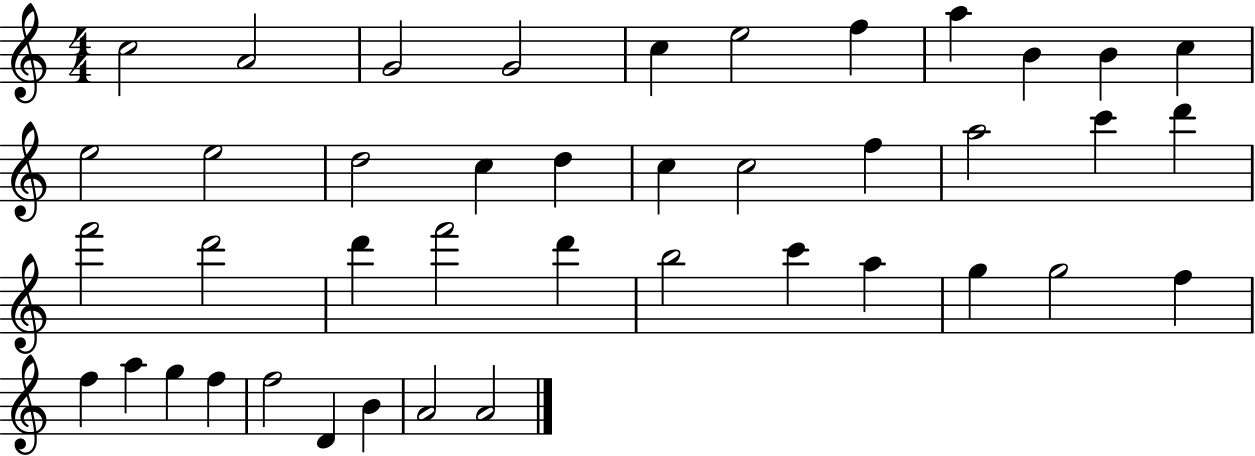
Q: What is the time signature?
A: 4/4